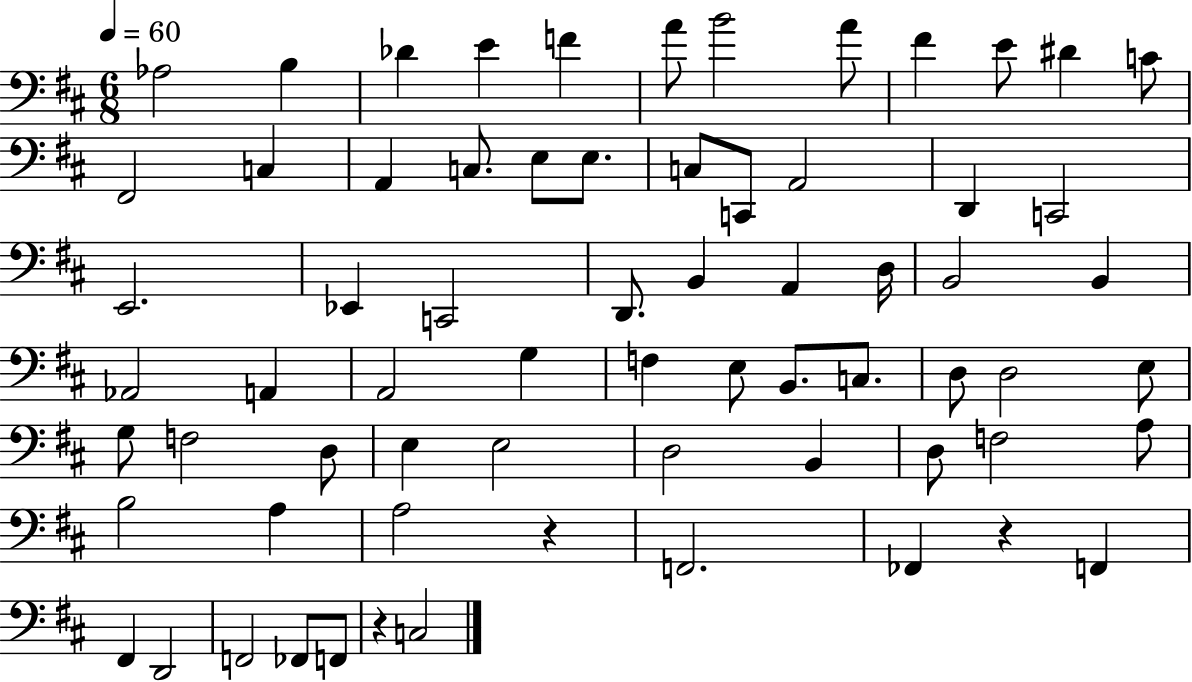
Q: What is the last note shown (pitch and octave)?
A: C3